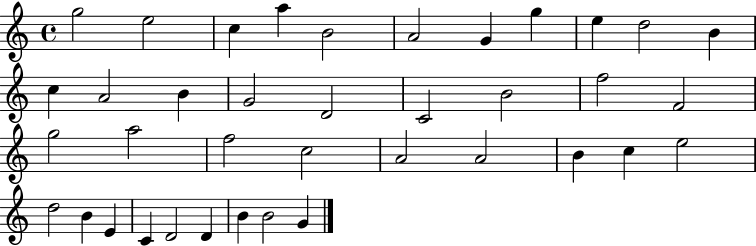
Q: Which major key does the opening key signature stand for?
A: C major